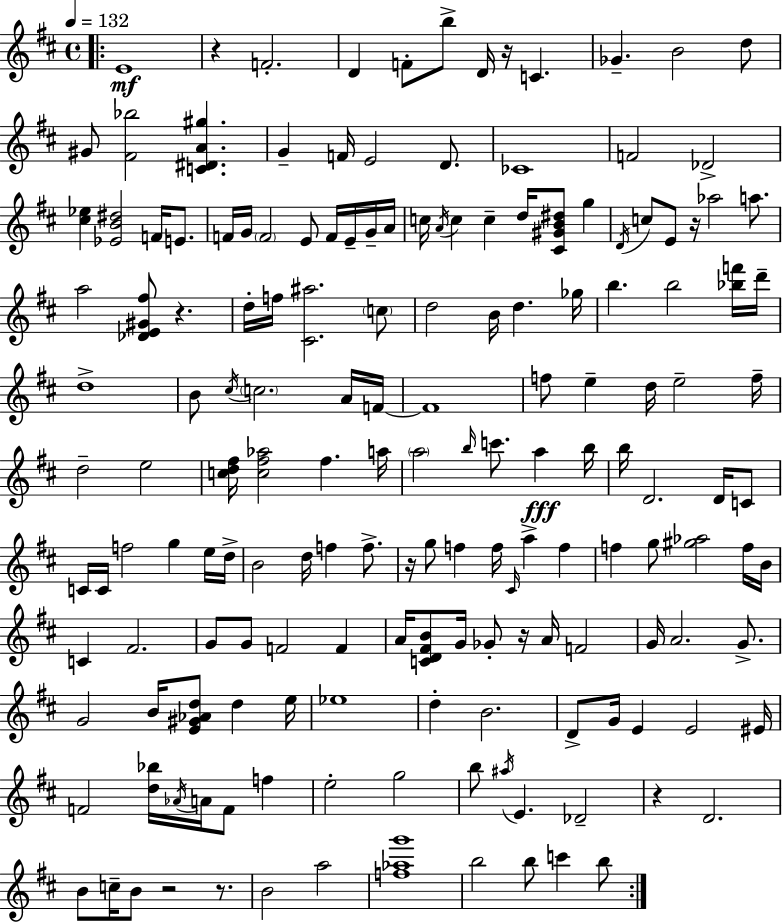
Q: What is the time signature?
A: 4/4